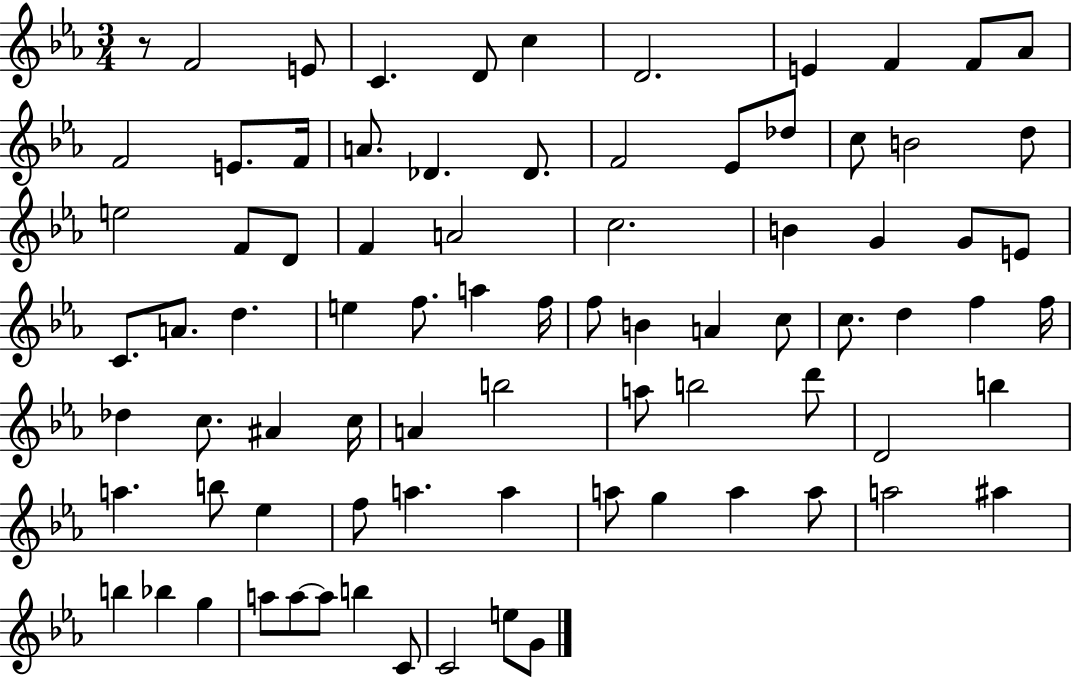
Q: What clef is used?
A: treble